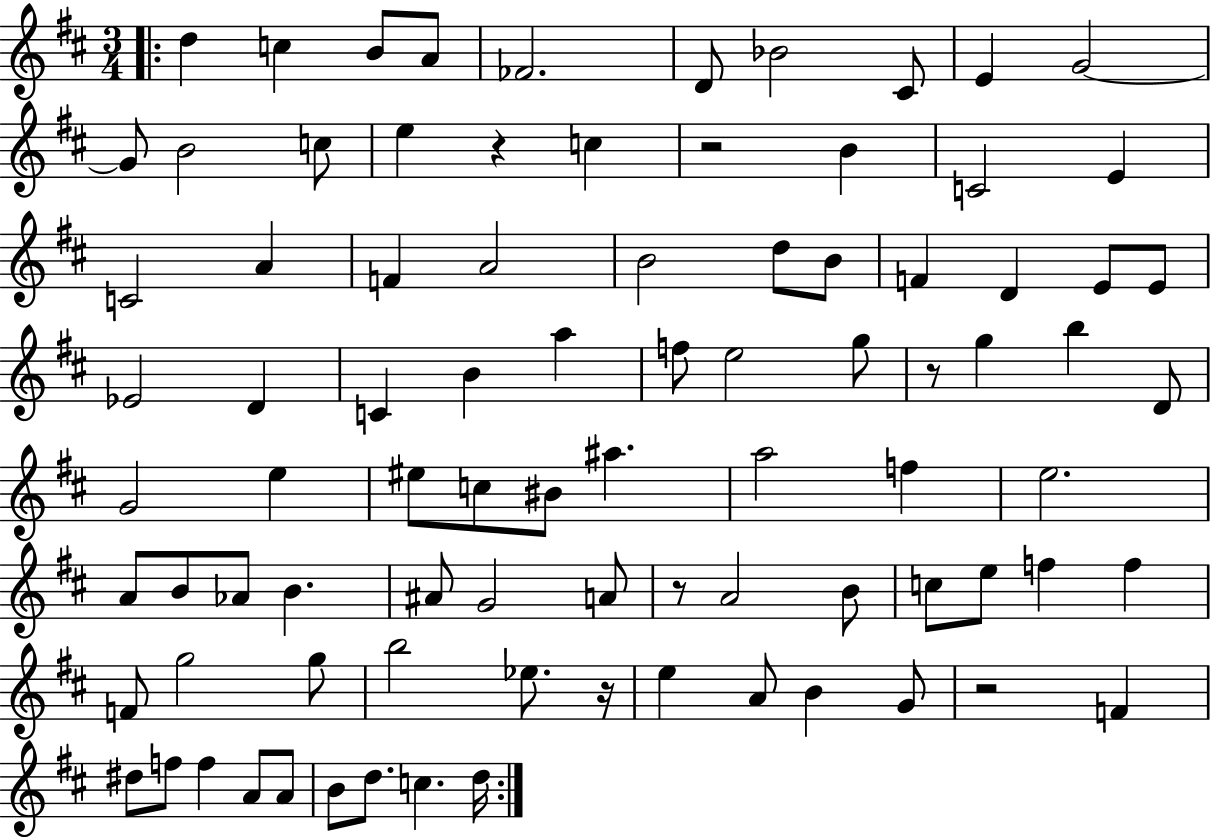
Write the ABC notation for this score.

X:1
T:
M:3/4
L:1/8
K:D
|: d2 =c2 B A | _F6 | D _B4 C | E2 G4- |
G B4 =c | e2 z2 =c2 | z4 B2 | =C4 E2 |
=C4 A2 | =F2 A4 | B4 d B | =F2 D2 E E |
_E4 D2 | =C2 B2 a2 | =f e4 g | z g2 b2 D |
G4 e2 | ^e =c ^B ^a3 | a4 =f2 | e6 |
A B _A B3 | ^A G4 =A | z A4 B | =c e =f2 =f2 |
=F g4 g | b4 _e3/2 z/2 | e2 A B2 G | z4 =F2 |
^d =f =f2 A A | B d3/2 =c3 d/2 :|